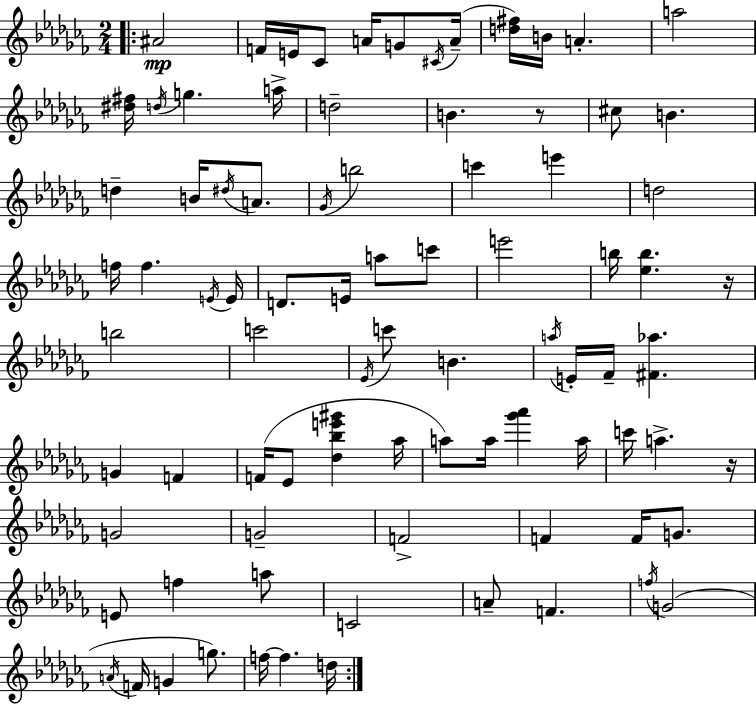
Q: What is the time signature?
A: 2/4